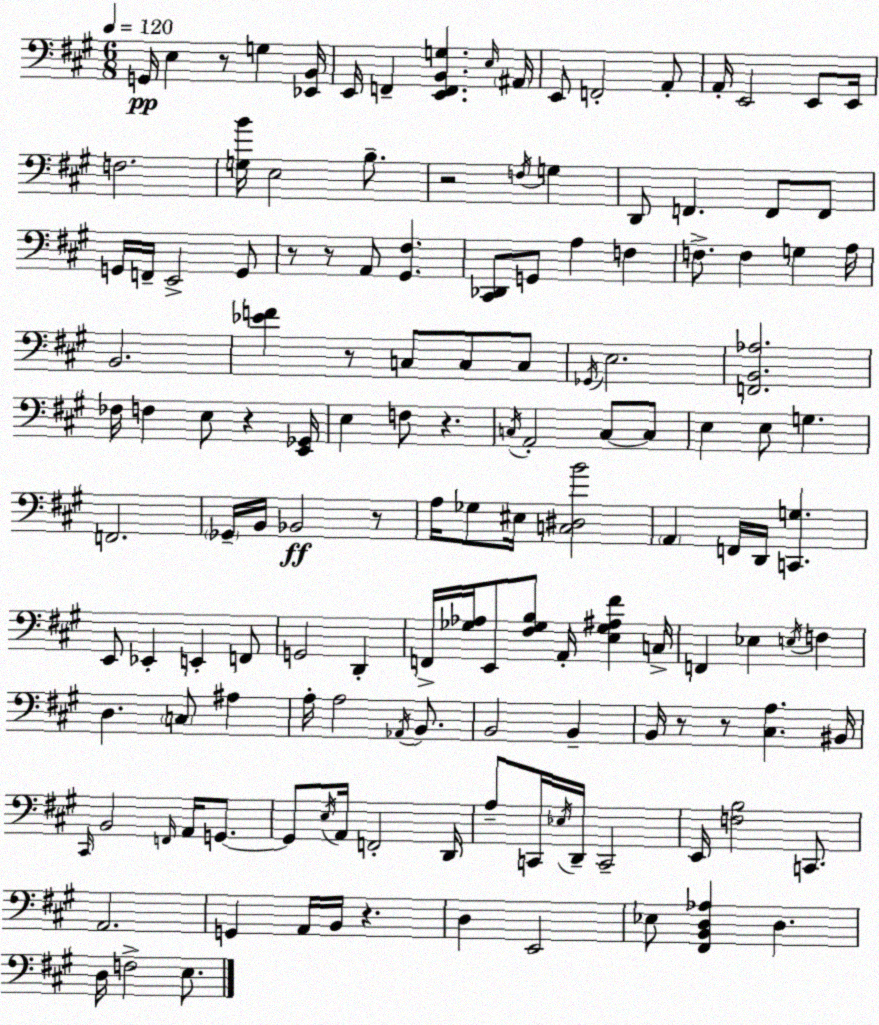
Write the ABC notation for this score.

X:1
T:
M:6/8
L:1/8
Q:1/4=120
K:A clef=bass
!pp!=G,,/2 E,2 z =G,2 [_E,,B,,]/2 | E,,/2 !tenuto!=F,,2 [E,,=F,,B,,=G,]3 {E,/2} ^A,,/2 | E,, .=F,,4 .A,, | .A,,/2 E,,4 E,, E,,/2 |
=F,6 | [=G,B]/2 E,4 !tenuto!B,3/2 | z4 {/=F,/2} =G,2 | D,, =F,,3 =F,, =F,, |
=G,,/2 !tenuto!=F,,/2 !accent!E,,4 =G,, | z z A,, [G,,F,]3 | [C,,_D,,] =G,, A,2 =F,2 | !accent!=F,3/2 =F,2 =G,2 A,/2 |
B,,6 | [_E=F]2 z =C, =C, =C, | {/_G,,/2} E,6 | [=F,,B,,_A,]6 |
_F,/2 =F,2 E, z2 [E,,_G,,]/2 | E,2 =F, z3 | {/=C,/2} .A,,4 =C,- =C, | E,2 E, =G,3 |
=F,,6 | !tenuto!_G,,/2 B,,/2 !ff!_B,,4 z | A,/2 _G, ^E,/2 [=C,^D,B]4 | A,,2 =F,,/2 D,,/2 [=C,,=G,]3 |
E,, ._E,,2 .=E,,2 =F,, | =G,,4 .D,,2 | !accent!=F,,/2 [_G,_A,]/2 E,, [^F,_G,B,] .=A,,/2 [E,_G,^A,^F]2 !accent!=C,/2 | =F,,2 _E,2 {/=E,/2} =F,2 |
D,3 =C, ^A,2 | .A,/2 A,4 {/_A,,/2} B,,3/2 | B,,4 !tenuto!B,,2 | B,,/2 z z [C,A,]3 ^B,,/2 |
{C,,/2} B,,4 {=F,,/2} A,,/2 =G,,3/2- | =G,, {/E,/2} A,,/2 .=F,,4 D,,/2 | !tenuto!A, =C,,/2 {/_E,/2} !tenuto!D,,/2 !tenuto!=C,,4 | E,,/2 [=F,B,]4 =C,,3/2 |
A,,6 | =G,,2 A,,/2 B,,/2 z3 | D,2 E,,4 | _E, [F,,B,,D,_A,]2 D,3 |
D,/2 !accent!=F,4 E,3/2 |]